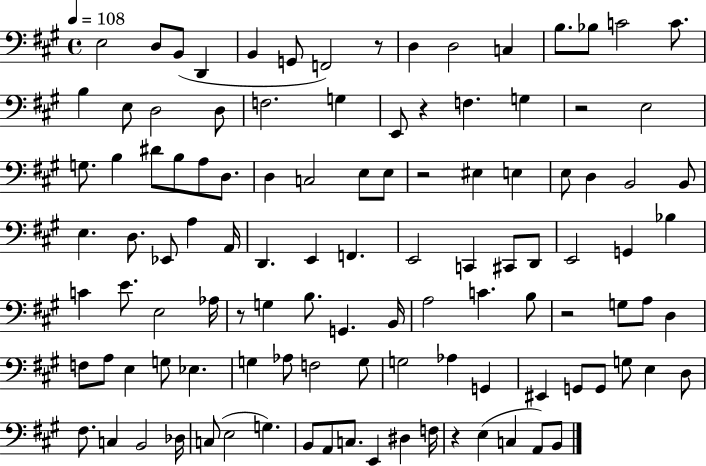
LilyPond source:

{
  \clef bass
  \time 4/4
  \defaultTimeSignature
  \key a \major
  \tempo 4 = 108
  e2 d8 b,8( d,4 | b,4 g,8 f,2) r8 | d4 d2 c4 | b8. bes8 c'2 c'8. | \break b4 e8 d2 d8 | f2. g4 | e,8 r4 f4. g4 | r2 e2 | \break g8. b4 dis'8 b8 a8 d8. | d4 c2 e8 e8 | r2 eis4 e4 | e8 d4 b,2 b,8 | \break e4. d8. ees,8 a4 a,16 | d,4. e,4 f,4. | e,2 c,4 cis,8 d,8 | e,2 g,4 bes4 | \break c'4 e'8. e2 aes16 | r8 g4 b8. g,4. b,16 | a2 c'4. b8 | r2 g8 a8 d4 | \break f8 a8 e4 g8 ees4. | g4 aes8 f2 g8 | g2 aes4 g,4 | eis,4 g,8 g,8 g8 e4 d8 | \break fis8. c4 b,2 des16 | c8( e2 g4.) | b,8 a,8 c8. e,4 dis4 f16 | r4 e4( c4 a,8) b,8 | \break \bar "|."
}